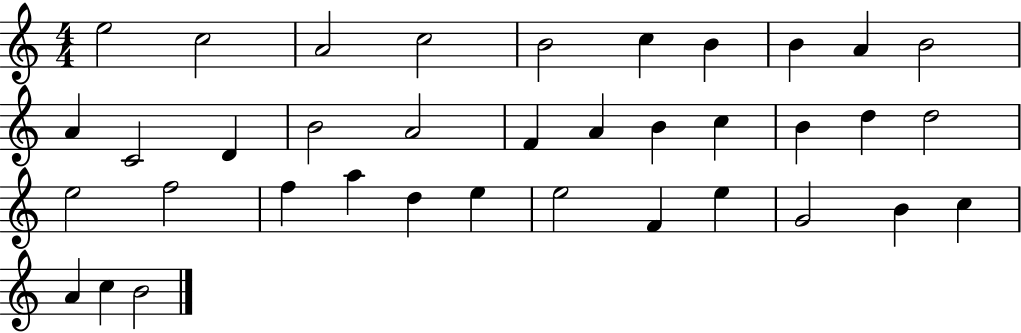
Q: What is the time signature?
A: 4/4